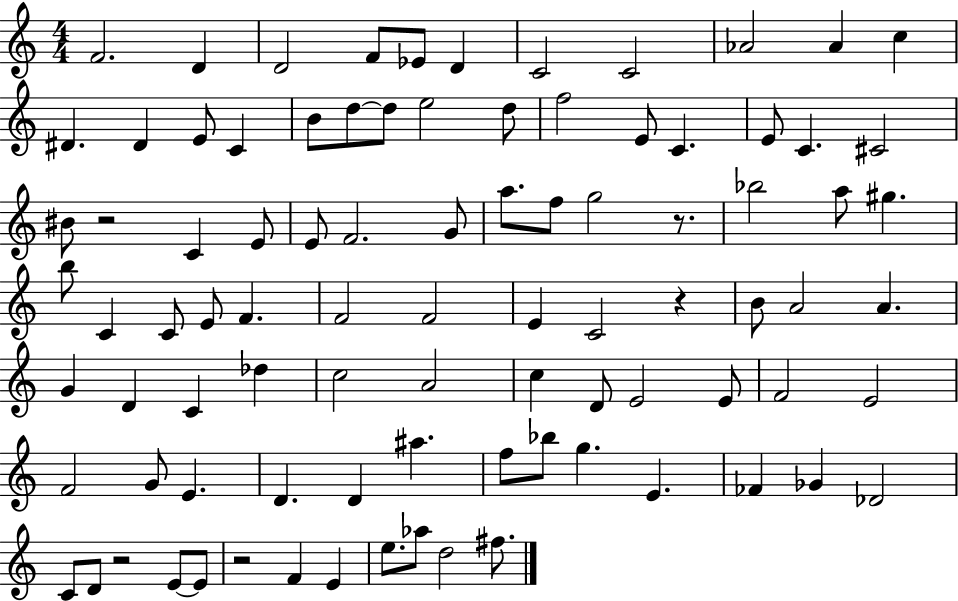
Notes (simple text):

F4/h. D4/q D4/h F4/e Eb4/e D4/q C4/h C4/h Ab4/h Ab4/q C5/q D#4/q. D#4/q E4/e C4/q B4/e D5/e D5/e E5/h D5/e F5/h E4/e C4/q. E4/e C4/q. C#4/h B#4/e R/h C4/q E4/e E4/e F4/h. G4/e A5/e. F5/e G5/h R/e. Bb5/h A5/e G#5/q. B5/e C4/q C4/e E4/e F4/q. F4/h F4/h E4/q C4/h R/q B4/e A4/h A4/q. G4/q D4/q C4/q Db5/q C5/h A4/h C5/q D4/e E4/h E4/e F4/h E4/h F4/h G4/e E4/q. D4/q. D4/q A#5/q. F5/e Bb5/e G5/q. E4/q. Fb4/q Gb4/q Db4/h C4/e D4/e R/h E4/e E4/e R/h F4/q E4/q E5/e. Ab5/e D5/h F#5/e.